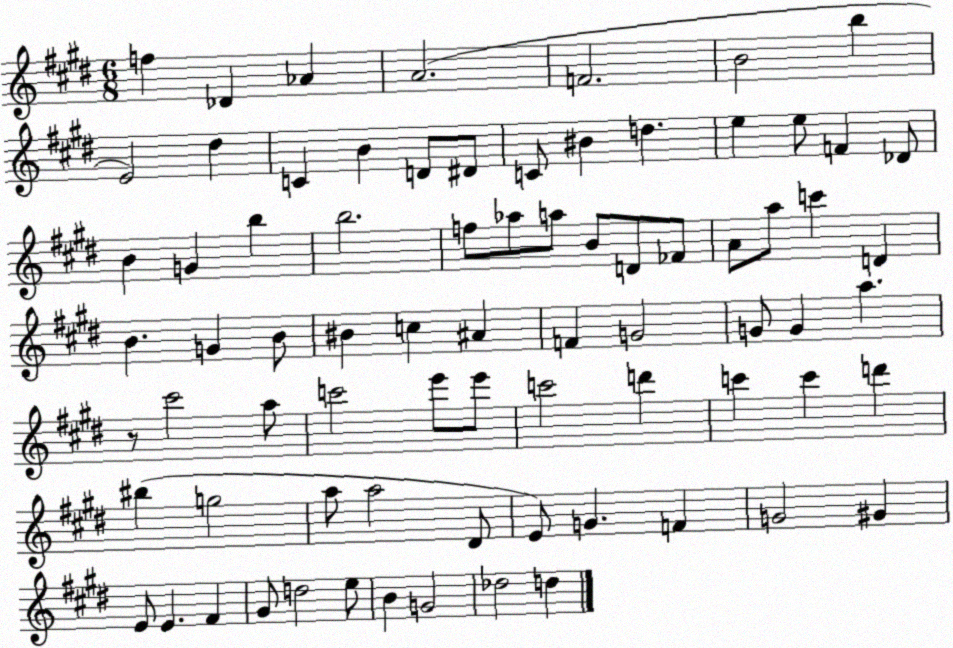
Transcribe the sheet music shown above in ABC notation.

X:1
T:
M:6/8
L:1/8
K:E
=f2 _D2 _A2 | (A6 | =F6 | B4 b2 |
E4) d2 | =C2 B2 =D ^D | =C ^B2 =d3 | e2 e =F2 _D |
B2 =G2 b2 | b6 | =f _a =a B =D _F | A a =c'2 =D2 |
B3 =G2 B | ^B2 =c2 ^A2 | =F2 =G4 | =G =G2 a3 |
z c'4 a | =c'4 e' e' | =c'4 =d'2 | =c'2 =c'2 =d'2 |
(^b2 =g4 | a a4 D | E) =G3 =F2 | =G4 ^G2 |
E E3 F2 | G =d4 e | B2 =G4 | _d4 =d2 |]